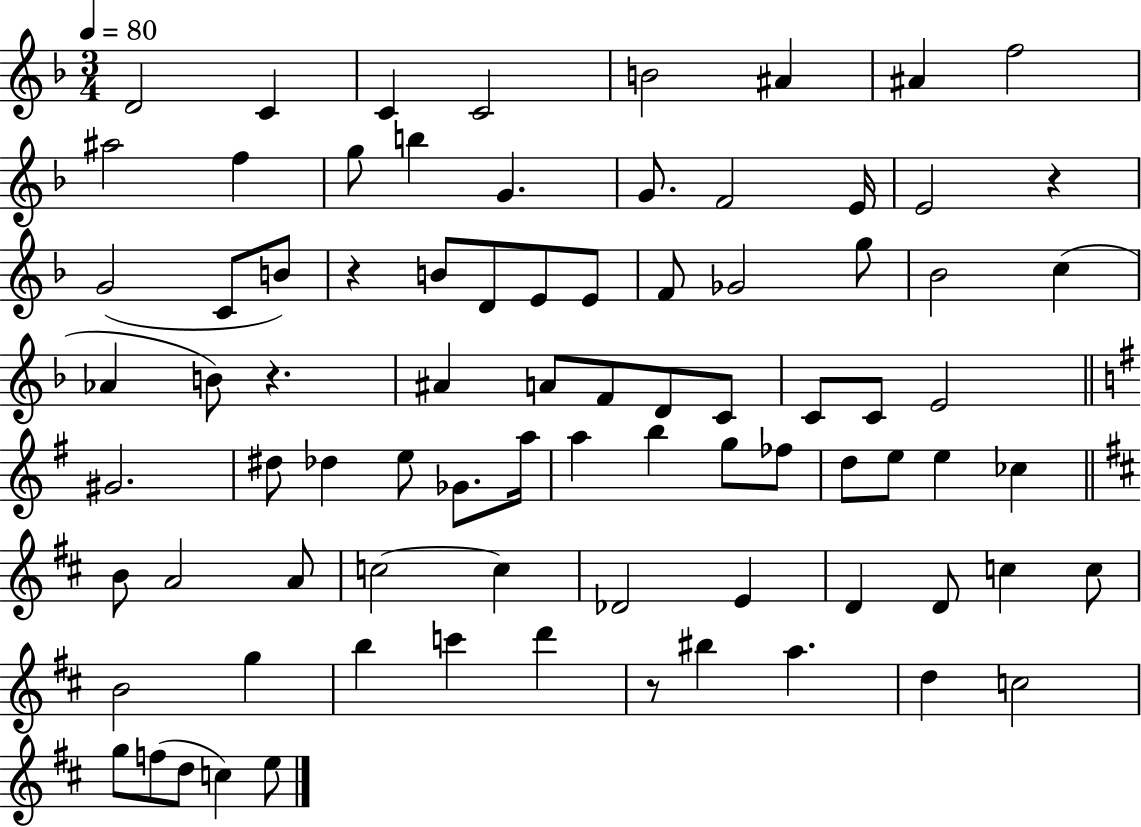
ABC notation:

X:1
T:
M:3/4
L:1/8
Q:1/4=80
K:F
D4 C2 | C2 C4 | =B4 ^A2 | ^A2 f4 |
^a4 f2 | g =b2 G3 | G3/2 F4 E/2 | E4 z2 |
(G4 C =B) | z2 =B D E E | F _G4 =g | B4 (c2 |
_A2 =B) z3 | ^A2 =A F D C | C C E4 ||
K:G
^G6 | ^d _d2 e _G3/2 a/2 | a2 b2 g _f | d e e2 _c2 ||
K:D
B A4 A | =c4- =c2 | _D4 E2 | D2 D =c2 =c |
B4 g2 | b2 =c'2 d'2 | z ^b2 a3 | d2 =c4 |
g (=f d =c2) e |]